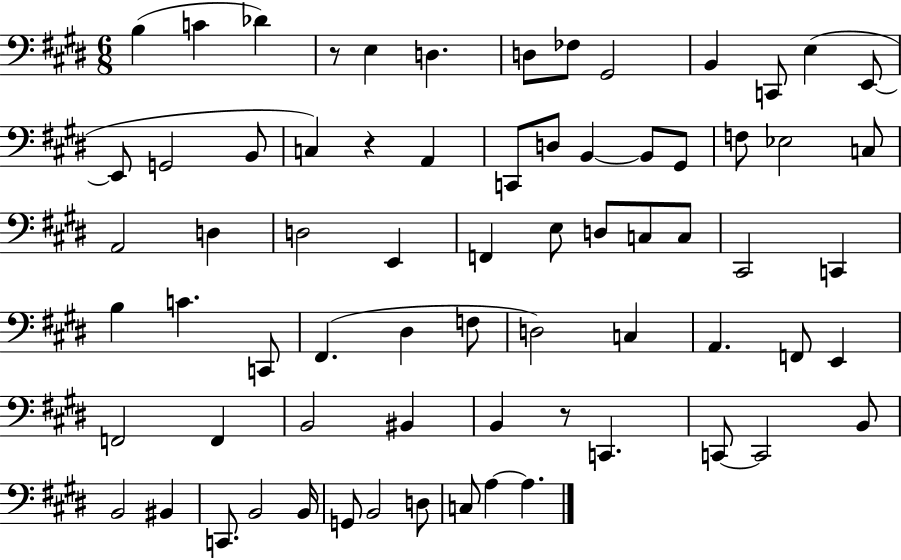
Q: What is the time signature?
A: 6/8